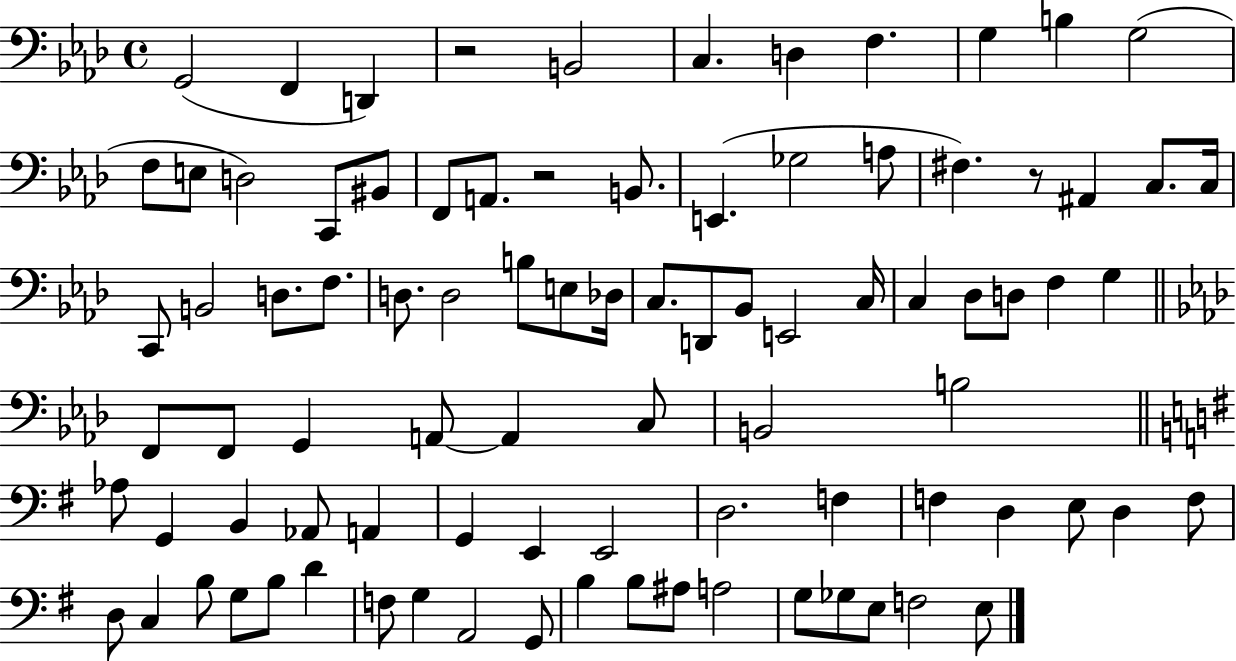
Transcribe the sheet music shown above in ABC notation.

X:1
T:
M:C
L:1/8
K:Ab clef=bass
(G,,4 F,,2 =D,,2) | z4 =B,,4 | C,3 =D,2 F,3 | G,2 =B,2 (G,4 |
F, =E, =D,4) C,, ^B,, | F,, =A,,3/2 z4 =B,,3/2 | (=E,,3 _G,4 =A, | ^F,3) z ^A,,2 C,3/2 C,/2 |
C,, =B,,4 =D,3/2 F,3/2 | =D,3/2 =D,4 =B, =E, _D,/2 | C,3/2 =D,, B,, =E,,4 C,/2 | C,2 D, =D, F,2 G,2 ||
K:Fm clef=bass
F,, F,, G,,2 =A,,- =A,,2 C, | =B,,4 =B,4 ||
K:Em clef=bass
_A, G,,2 B,,2 _A,, =A,,2 | G,,2 E,,2 E,,4 | D,6 =F,2 | =F,2 D,2 E, D,2 =F, |
D, C,2 B, G, B, D2 | =F, G,2 A,,4 G,, | B,2 B, ^A, =A,4 | G, _G, E, =F,4 E, |]